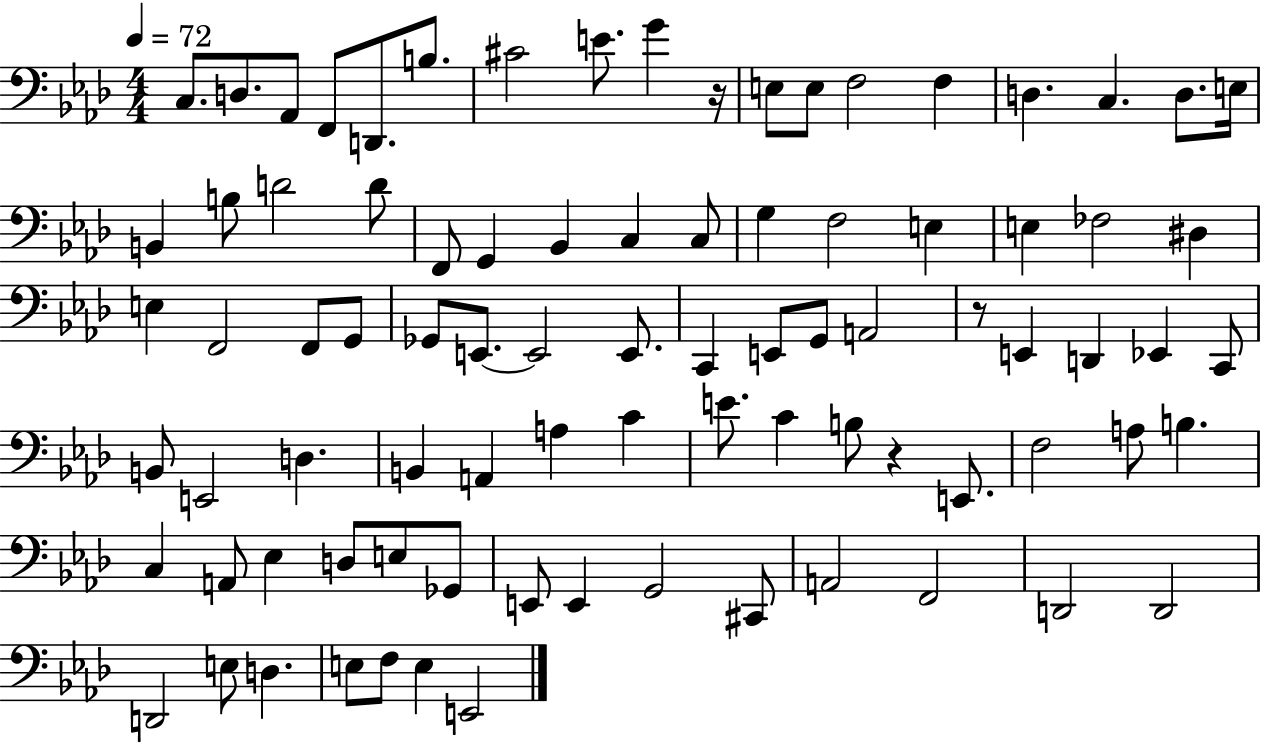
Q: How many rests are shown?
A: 3